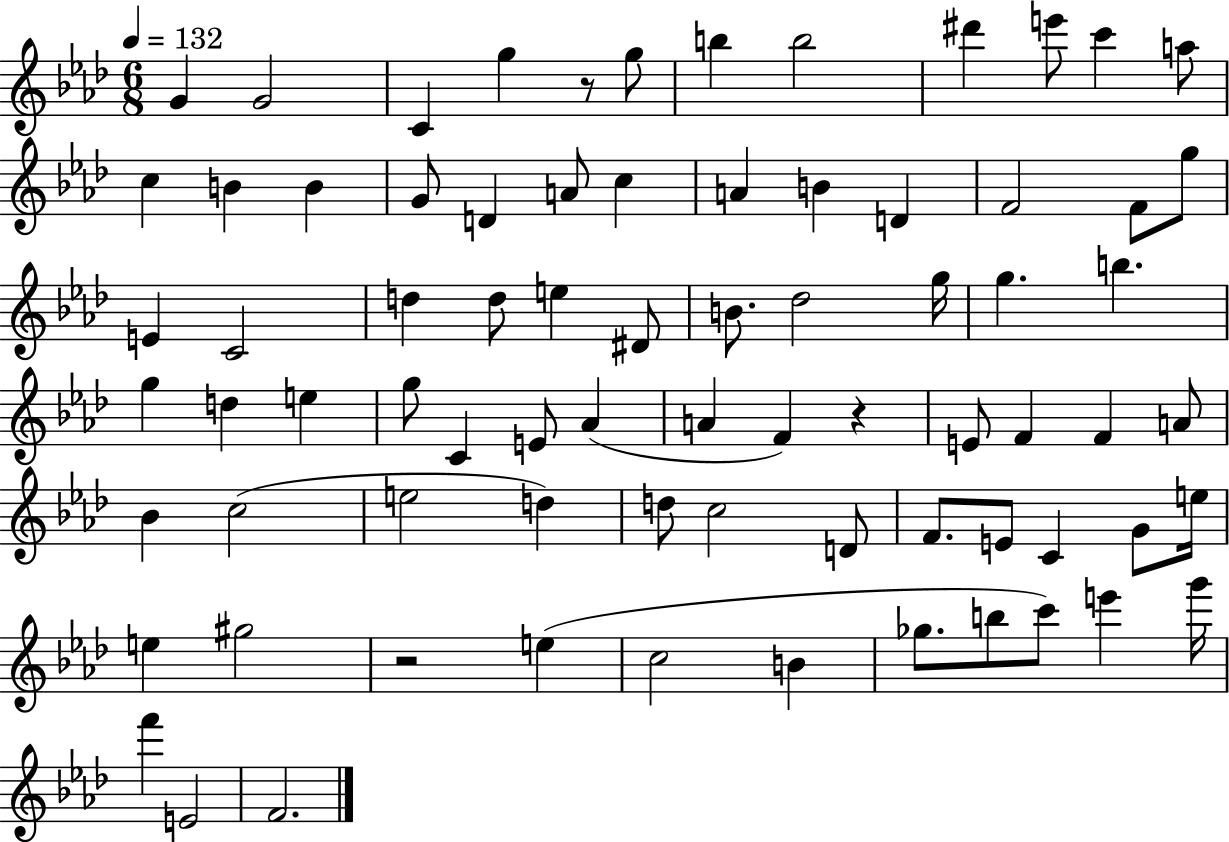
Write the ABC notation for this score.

X:1
T:
M:6/8
L:1/8
Q:1/4=132
K:Ab
G2 G4 | C2 g2 z g | =b2 =b4 | ^d'2 =e' c'2 =a |
c2 =B2 =B2 | G =D2 =A c2 | =A2 =B2 =D2 | F4 F g |
=E2 C4 | =d2 =d =e2 ^D | =B3/2 d4 g/2 | g3 =b3 |
g2 =d2 =e2 | g C2 =E (A2 | =A2 F2) z2 | =E F2 F2 =A |
B2 (c4 | =e4 =d2) | =d c4 =D | F3/2 =E C2 G =e/2 |
=e2 ^g4 | z4 (=e2 | c4 =B2 | _g3/2 =b c') =e'2 =g'/2 |
f'2 =E4 | F6 |]